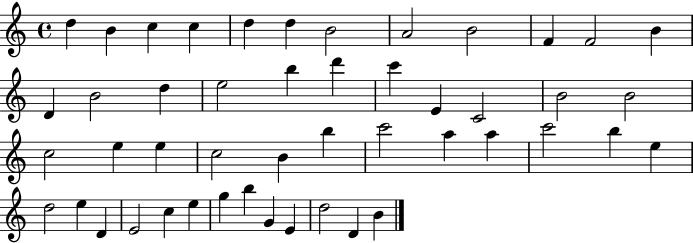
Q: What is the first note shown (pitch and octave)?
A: D5